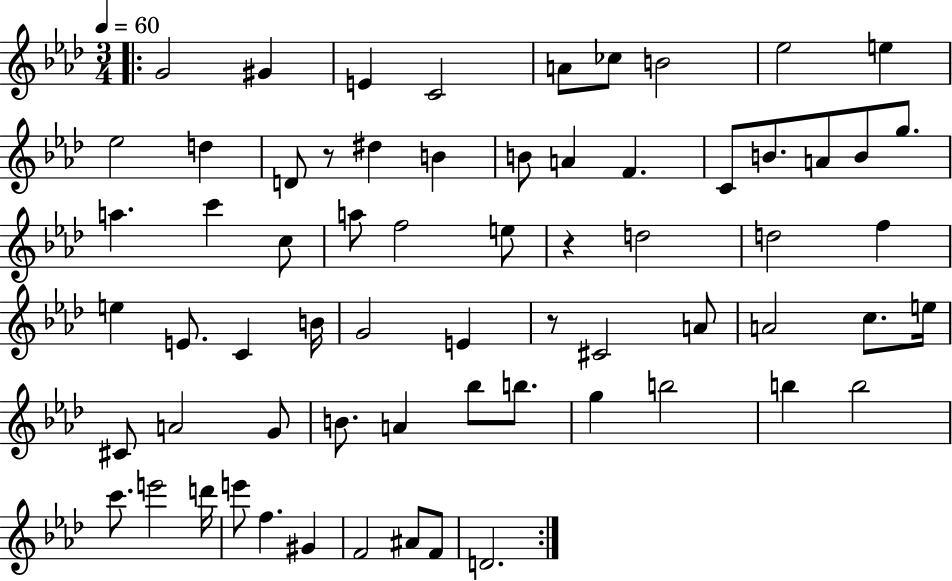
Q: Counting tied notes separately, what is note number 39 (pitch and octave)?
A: A4